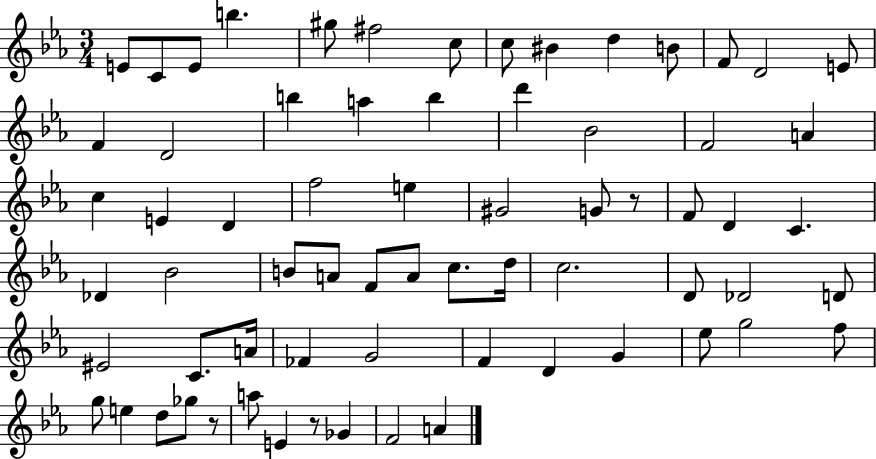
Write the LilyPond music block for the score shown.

{
  \clef treble
  \numericTimeSignature
  \time 3/4
  \key ees \major
  e'8 c'8 e'8 b''4. | gis''8 fis''2 c''8 | c''8 bis'4 d''4 b'8 | f'8 d'2 e'8 | \break f'4 d'2 | b''4 a''4 b''4 | d'''4 bes'2 | f'2 a'4 | \break c''4 e'4 d'4 | f''2 e''4 | gis'2 g'8 r8 | f'8 d'4 c'4. | \break des'4 bes'2 | b'8 a'8 f'8 a'8 c''8. d''16 | c''2. | d'8 des'2 d'8 | \break eis'2 c'8. a'16 | fes'4 g'2 | f'4 d'4 g'4 | ees''8 g''2 f''8 | \break g''8 e''4 d''8 ges''8 r8 | a''8 e'4 r8 ges'4 | f'2 a'4 | \bar "|."
}